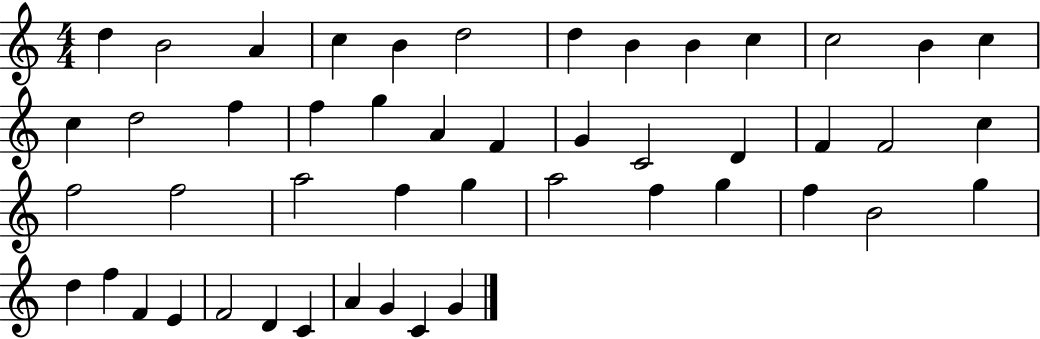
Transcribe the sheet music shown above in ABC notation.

X:1
T:
M:4/4
L:1/8
K:C
d2 B4 A2 | c2 B2 d4 | d2 B2 B2 c2 | c4 B2 c2 |
c2 d4 f2 | f2 g2 A2 F2 | G2 C4 D2 | F2 F4 c2 |
f4 f4 | a4 f2 g2 | a4 f2 g2 | f2 B4 g2 |
d2 f2 F2 E2 | F4 D2 C2 | A2 G2 C2 G2 |]